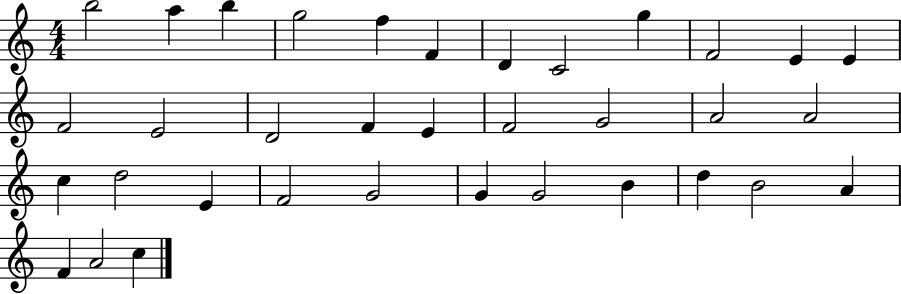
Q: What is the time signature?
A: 4/4